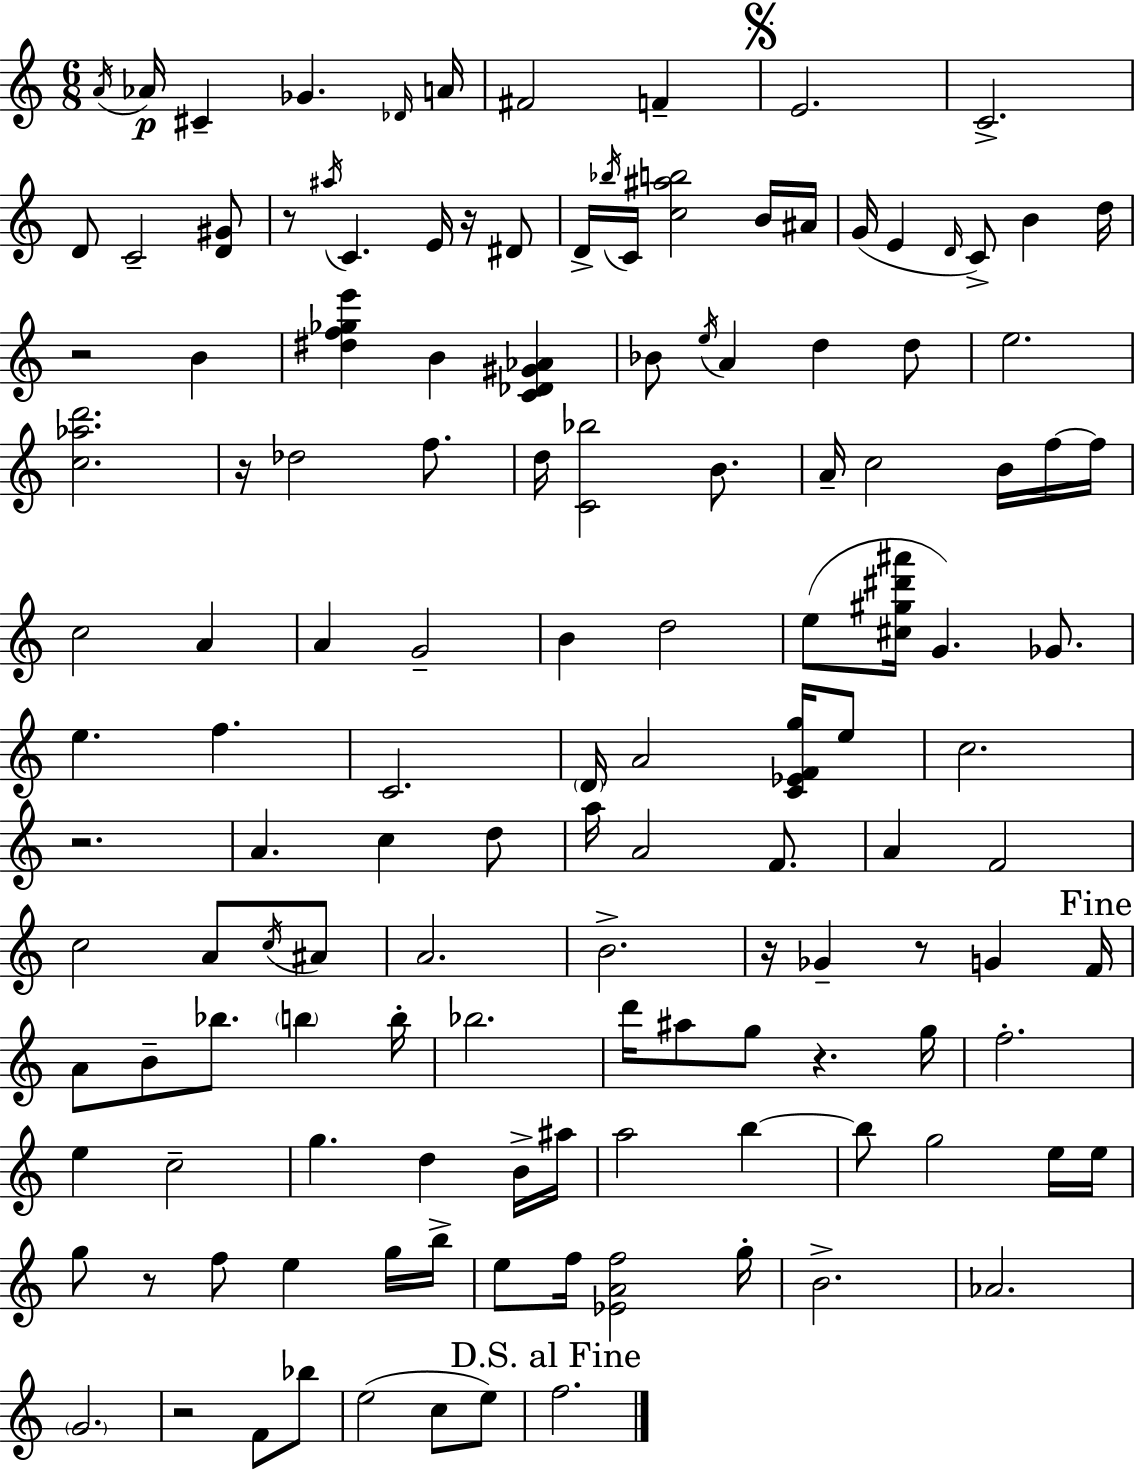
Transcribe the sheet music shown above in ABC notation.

X:1
T:
M:6/8
L:1/8
K:Am
{/A/2} !p!_A/2 !tenuto!^C2 _G3 {_D/2} =A/2 | ^F4 !tenuto!=F2 !segno!| E6 | !accent!C6 |
D !tenuto!C4 [D^G] | z {/^a/2} C3 E/2 z/2 ^D | !accent!D/2 {/_b/2} C/2 [c^a=b]4 =B/2 ^A/2 | (G/2 E2 {D/2} !accent!C) B2 d/2 |
z4 B2 | [^df_ge']2 B2 [C_D^G_A]2 | _B {/e/2} A2 d2 d | e6 |
[c_ad']6 | z/2 _d4 f3/2 | d/2 [C_b]4 =B3/2 | !tenuto!A/2 c4 B/2 f/2- f/2 |
c4 A2 | A2 !tenuto!G4 | B2 d4 | (e [^c^g^d'^a']/2 =G3) _G3/2 |
e3 f3 | C6 | D/2 A4 [C_EFg]/2 =e | c6 |
z6 | A3 c2 d | a/2 A4 F3/2 | A2 F4 |
c4 A {/c/2} ^A | A6 | !accent!B6 | z/2 !tenuto!_G2 z =G2 F/2 "^Fine"|
A !tenuto!B _b3/2 =b2 .=b/2 | _b6 | d'/2 ^a g z3 g/2 | .f6 |
e2 !tenuto!c4 | g3 d2 !accent!B/2 ^a/2 | a4 b2- | b g4 e/2 e/2 |
g z f e2 g/2 !accent!b/2 | e f/2 [_EAf]4 .g/2 | !accent!B6 | _A6 |
G6 | z4 F _b | (e4 c e) | f6 "^D.S. al Fine"|]